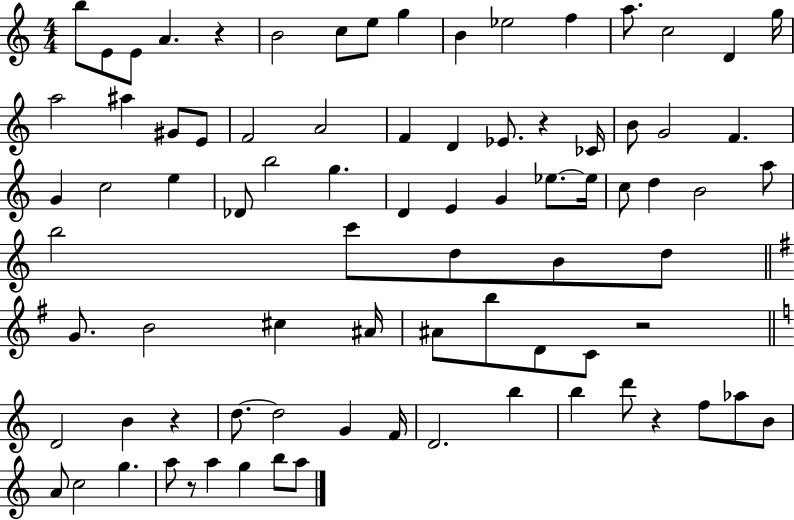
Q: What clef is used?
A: treble